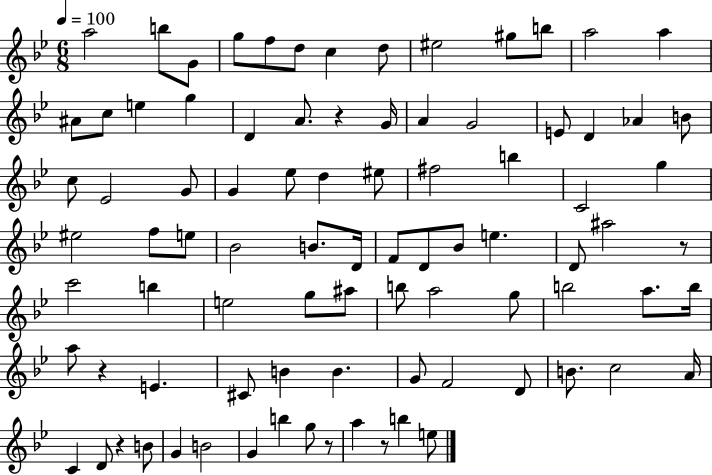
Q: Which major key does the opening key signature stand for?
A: Bb major